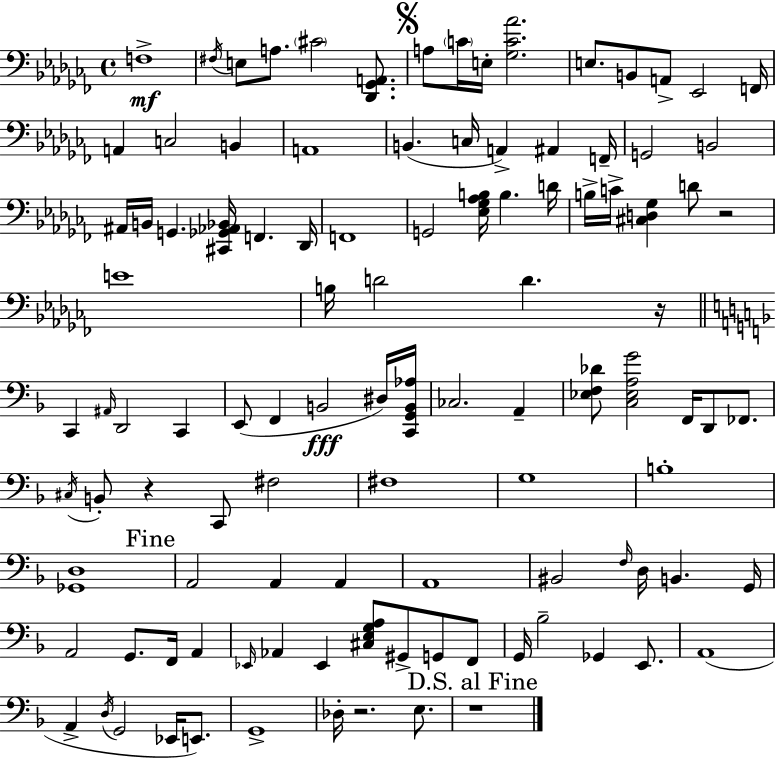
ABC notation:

X:1
T:
M:C
L:1/8
K:Abm clef=bass
!mf!!accent!=F,8 | {/^F,/2} =E, =A,3/2 ^C4 [D,,G,,=A,,]3/2 !segno!| =A, =C/2 .=E,/2 [G,=C_A]6 | =E,3/2 =B,, !accent!=A,, _E,,4 =F,,/2 |
=A,,2 =C,4 =B,,2 | =A,,8 | (=B,,3 =C,/2 !accent!=A,,2) ^A,,2 !tenuto!=F,,/2 | =G,,4 =B,,4 |
^A,,/2 =B,,/2 =G,,3 [^C,,_G,,_A,,_B,,]/2 =F,,3 D,,/2 | =F,,8 | =G,,4 [E,_G,A,=B,]/2 =B,3 =D/2 | !accent!=B,/2 !accent!=C/2 [^C,=D,G,]2 =D z4 |
=E8 | =B,/2 =D4 =D3 z/2 ||
K:F clef=bass
C,,2 {^A,,/2} D,,4 C,,2 | (E,, F,,2 !fff!=B,,4 ^D,/2) [C,,G,,=B,,_A,]/2 | _C,6 !tenuto!A,,2 | [_E,F,_D] [C,_E,A,G]4 F,,/2 =D,, _F,,3/2 |
{/^C,/2} .=B,, z2 =C,, ^F,4 | ^F,8 | G,8 | .=B,8 |
[_G,,D,]8 "^Fine"| A,,4 A,,2 A,,2 | A,,8 | ^B,,4 {F,/2} D,/2 =B,,3 G,,/2 |
A,,4 G,,3/2 F,,/2 A,,2 | {_E,,/2} _A,,2 _E,,2 [^C,=E,G,=A,] !accent!^G,, =G,, F,, | G,,/2 !tenuto!B,4 _G,,2 E,,3/2 | (A,,8 |
!accent!A,,2 {/D,/2} G,,4 _E,,/2 =E,,3/2) | !accent!G,,8 | ._D,/2 z6 E,3/2 | z8 "^D.S. al Fine"|]